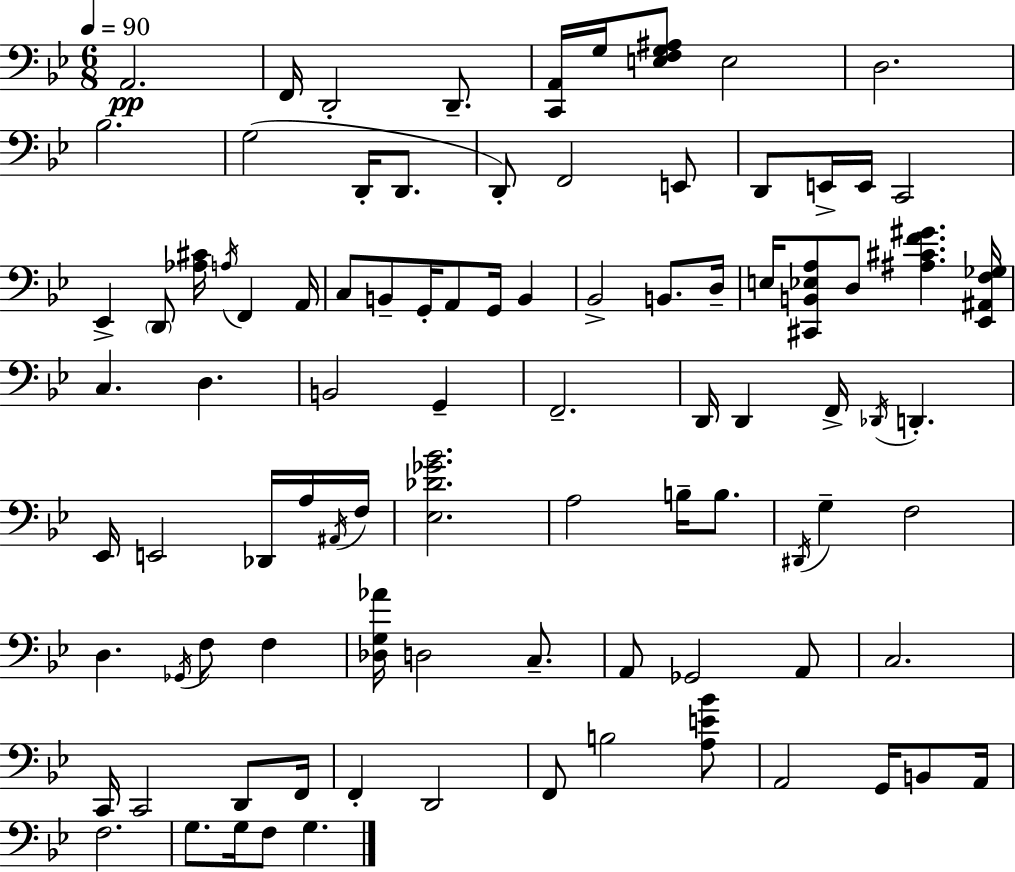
A2/h. F2/s D2/h D2/e. [C2,A2]/s G3/s [E3,F3,G3,A#3]/e E3/h D3/h. Bb3/h. G3/h D2/s D2/e. D2/e F2/h E2/e D2/e E2/s E2/s C2/h Eb2/q D2/e [Ab3,C#4]/s {A3/s} F2/q A2/s C3/e B2/e G2/s A2/e G2/s B2/q Bb2/h B2/e. D3/s E3/s [C#2,B2,Eb3,A3]/e D3/e [A#3,C#4,F4,G#4]/q. [Eb2,A#2,F3,Gb3]/s C3/q. D3/q. B2/h G2/q F2/h. D2/s D2/q F2/s {Db2/s} D2/q. Eb2/s E2/h Db2/s A3/s {A#2/s} F3/s [Eb3,Db4,Gb4,Bb4]/h. A3/h B3/s B3/e. {D#2/s} G3/q F3/h D3/q. {Gb2/s} F3/e F3/q [Db3,G3,Ab4]/s D3/h C3/e. A2/e Gb2/h A2/e C3/h. C2/s C2/h D2/e F2/s F2/q D2/h F2/e B3/h [A3,E4,Bb4]/e A2/h G2/s B2/e A2/s F3/h. G3/e. G3/s F3/e G3/q.